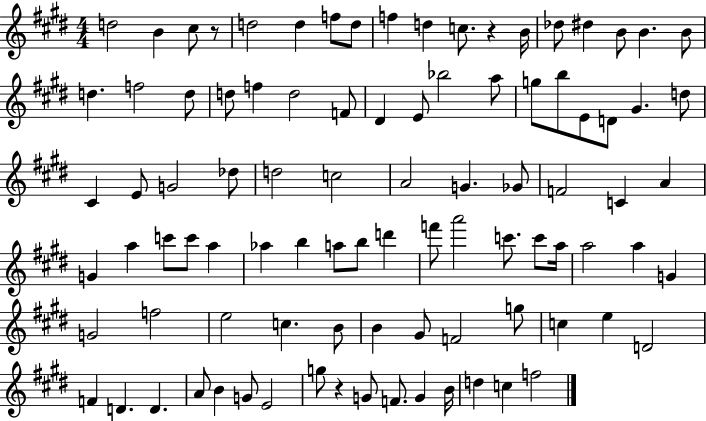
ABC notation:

X:1
T:
M:4/4
L:1/8
K:E
=d4 B2 c z | =d4 =d2 =f =d | =f2 =d2 =c3/2 z2 B/2 | _d ^d2 B B3 B |
=d3 =f4 =d | =d =f2 =d4 =F | D2 E _b4 a | =g b E =D ^G3 =d |
C2 E =G4 _d | =d4 =c4 | A4 =G3 _G | =F4 =C2 A2 |
=G2 a2 =c' =c' a2 | _a2 b2 =a b =d'2 | =f' a'4 =c'3/2 =c' a/2 | a4 a2 =G2 |
=G4 =f4 | e4 =c3 B | B2 G =F4 =g | =c2 e2 =D4 |
=F2 =D3 =D3 | A B2 =G E4 | =g z2 =G =F3/2 =G2 B/2 | =d2 =c2 =f4 |]